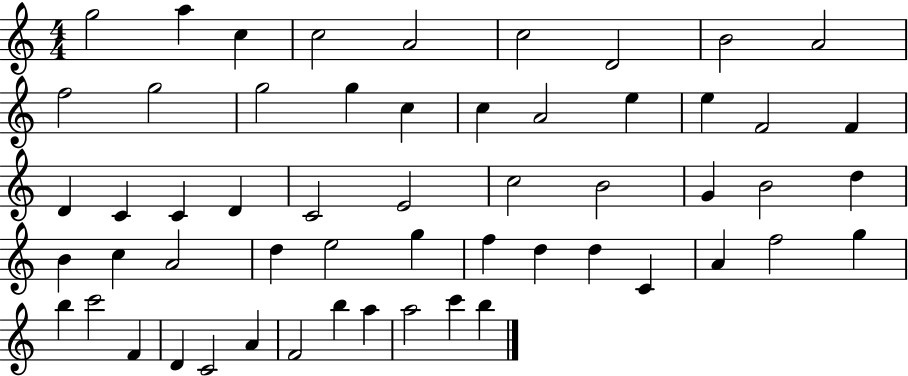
G5/h A5/q C5/q C5/h A4/h C5/h D4/h B4/h A4/h F5/h G5/h G5/h G5/q C5/q C5/q A4/h E5/q E5/q F4/h F4/q D4/q C4/q C4/q D4/q C4/h E4/h C5/h B4/h G4/q B4/h D5/q B4/q C5/q A4/h D5/q E5/h G5/q F5/q D5/q D5/q C4/q A4/q F5/h G5/q B5/q C6/h F4/q D4/q C4/h A4/q F4/h B5/q A5/q A5/h C6/q B5/q